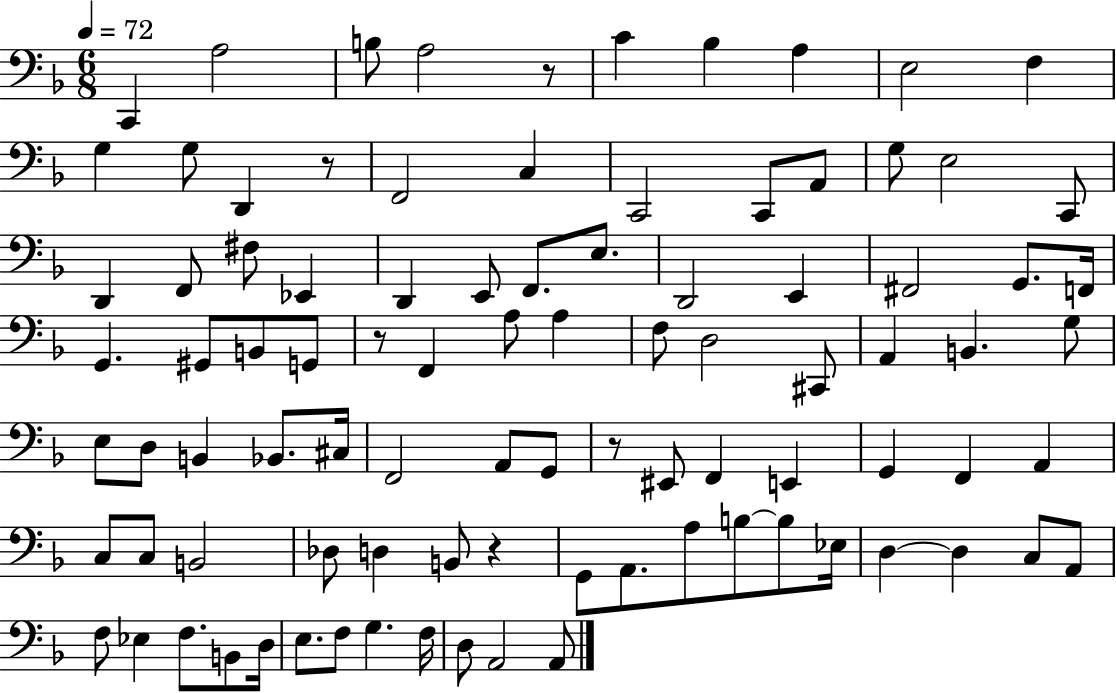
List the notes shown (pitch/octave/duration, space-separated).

C2/q A3/h B3/e A3/h R/e C4/q Bb3/q A3/q E3/h F3/q G3/q G3/e D2/q R/e F2/h C3/q C2/h C2/e A2/e G3/e E3/h C2/e D2/q F2/e F#3/e Eb2/q D2/q E2/e F2/e. E3/e. D2/h E2/q F#2/h G2/e. F2/s G2/q. G#2/e B2/e G2/e R/e F2/q A3/e A3/q F3/e D3/h C#2/e A2/q B2/q. G3/e E3/e D3/e B2/q Bb2/e. C#3/s F2/h A2/e G2/e R/e E#2/e F2/q E2/q G2/q F2/q A2/q C3/e C3/e B2/h Db3/e D3/q B2/e R/q G2/e A2/e. A3/e B3/e B3/e Eb3/s D3/q D3/q C3/e A2/e F3/e Eb3/q F3/e. B2/e D3/s E3/e. F3/e G3/q. F3/s D3/e A2/h A2/e